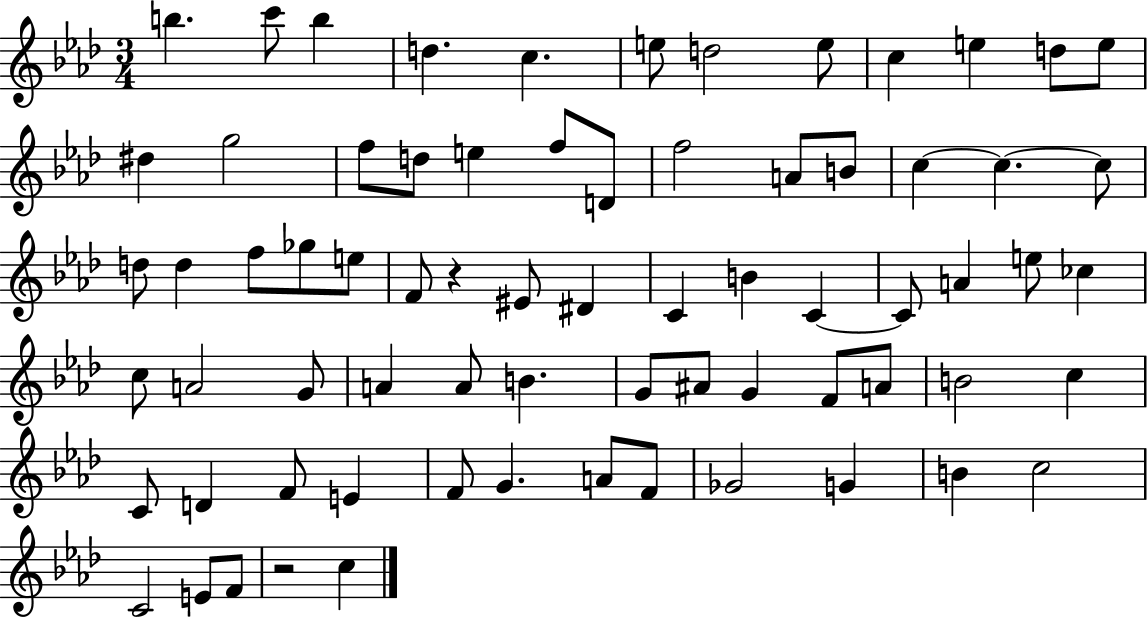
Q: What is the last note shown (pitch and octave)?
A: C5